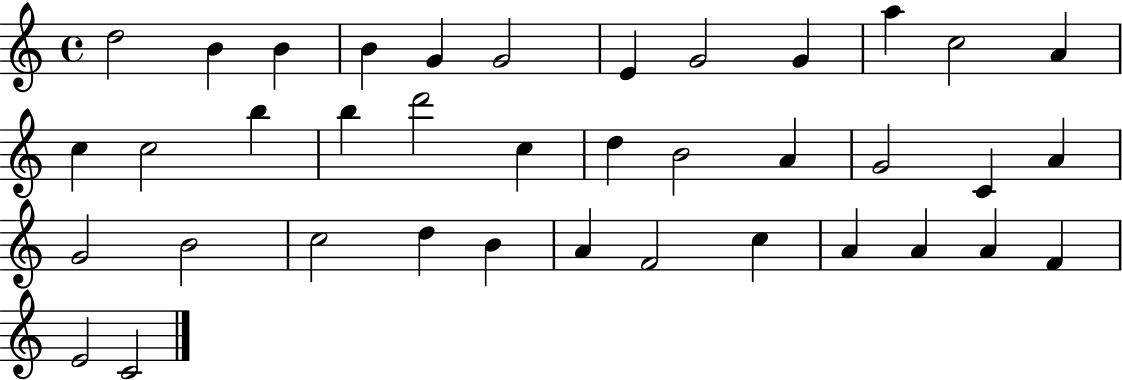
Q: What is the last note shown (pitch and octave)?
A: C4